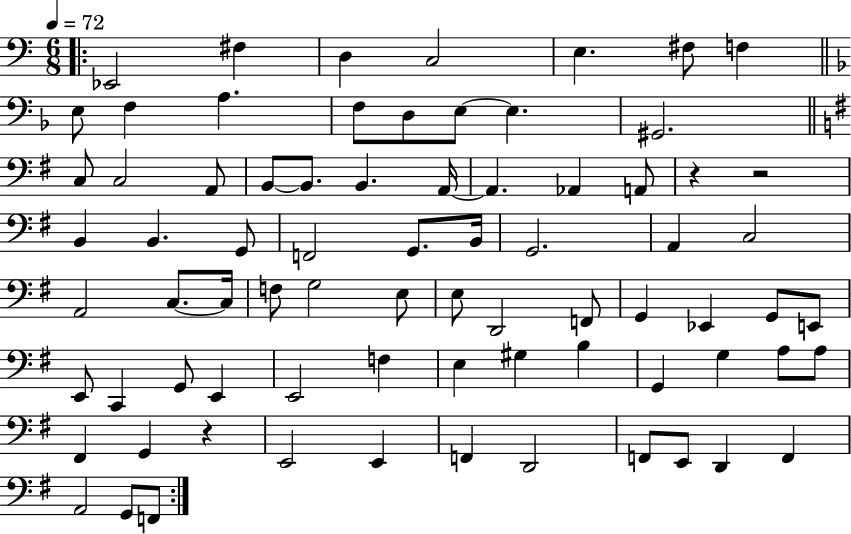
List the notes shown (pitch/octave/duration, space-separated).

Eb2/h F#3/q D3/q C3/h E3/q. F#3/e F3/q E3/e F3/q A3/q. F3/e D3/e E3/e E3/q. G#2/h. C3/e C3/h A2/e B2/e B2/e. B2/q. A2/s A2/q. Ab2/q A2/e R/q R/h B2/q B2/q. G2/e F2/h G2/e. B2/s G2/h. A2/q C3/h A2/h C3/e. C3/s F3/e G3/h E3/e E3/e D2/h F2/e G2/q Eb2/q G2/e E2/e E2/e C2/q G2/e E2/q E2/h F3/q E3/q G#3/q B3/q G2/q G3/q A3/e A3/e F#2/q G2/q R/q E2/h E2/q F2/q D2/h F2/e E2/e D2/q F2/q A2/h G2/e F2/e